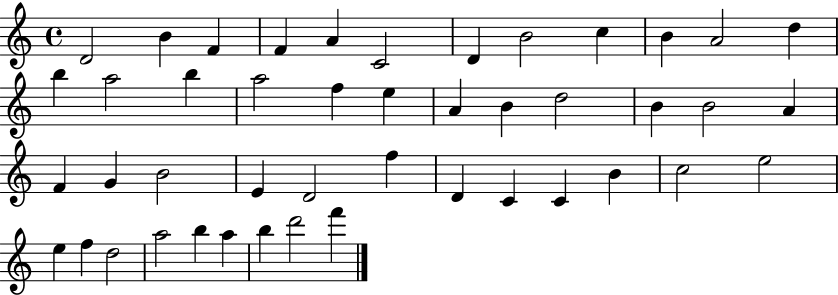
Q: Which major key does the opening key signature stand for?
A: C major